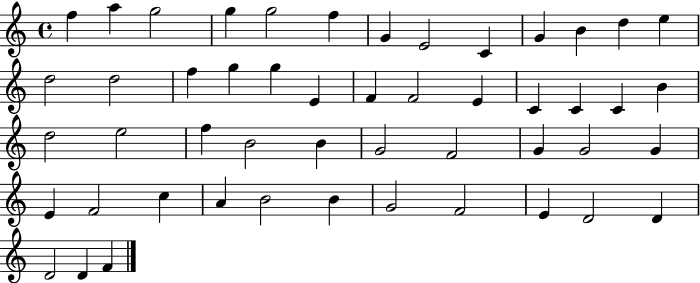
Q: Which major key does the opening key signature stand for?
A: C major